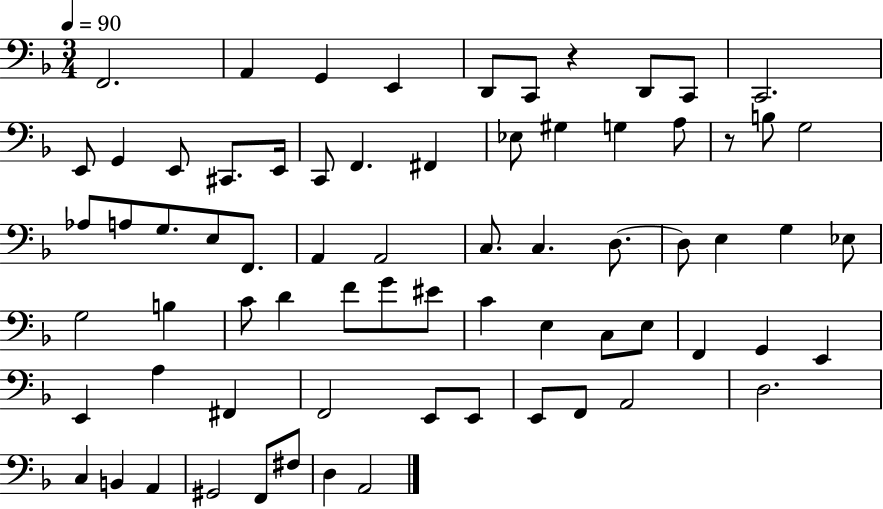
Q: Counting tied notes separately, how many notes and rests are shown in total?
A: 71